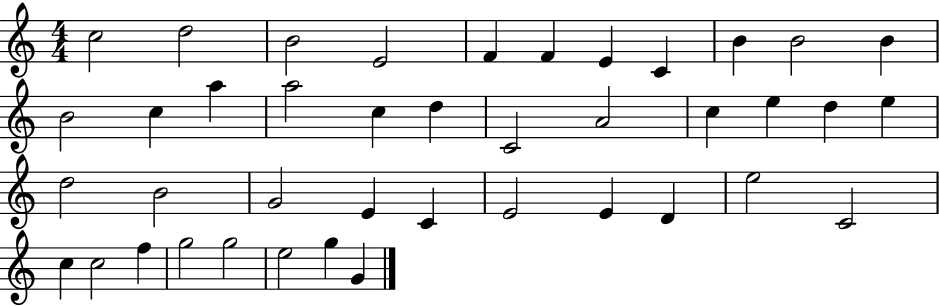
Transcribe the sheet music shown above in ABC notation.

X:1
T:
M:4/4
L:1/8
K:C
c4 d4 | B4 E4 | F2 F2 E2 C2 | B2 B4 B2 |
B4 c2 a2 | a4 c2 d2 | C4 A4 | c2 e2 d2 e2 |
d4 B4 | G4 E2 C2 | E4 E2 D2 | e4 C4 |
c2 c4 f2 | g4 g4 | e4 g2 G2 |]